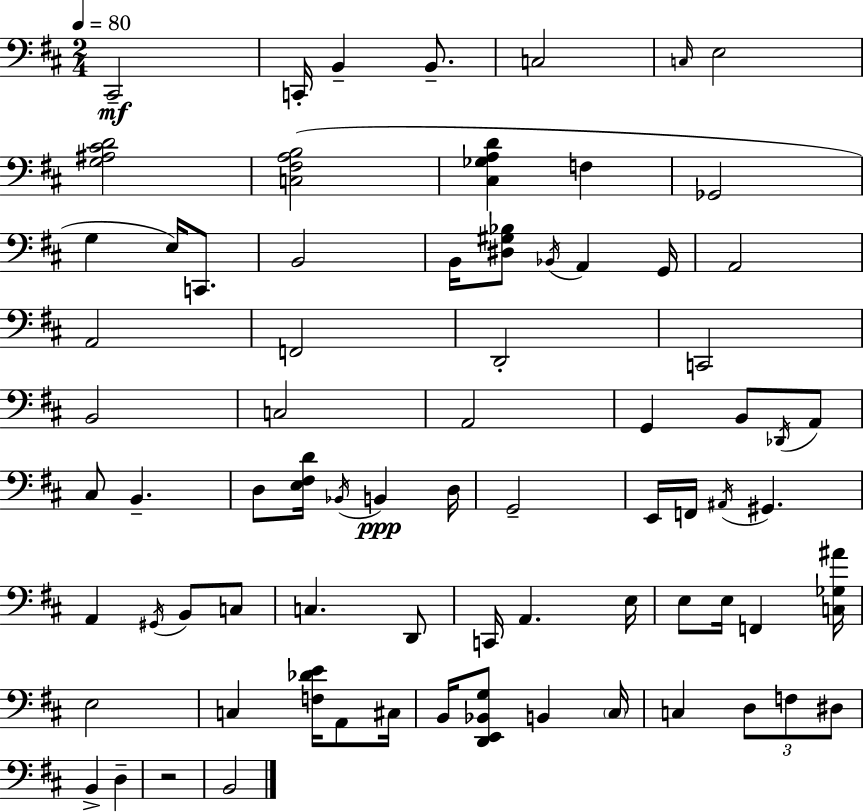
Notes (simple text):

C#2/h C2/s B2/q B2/e. C3/h {C3/s} E3/h [G3,A#3,C#4,D4]/h [C3,F#3,A3,B3]/h [C#3,Gb3,A3,D4]/q F3/q Gb2/h G3/q E3/s C2/e. B2/h B2/s [D#3,G#3,Bb3]/e {Bb2/s} A2/q G2/s A2/h A2/h F2/h D2/h C2/h B2/h C3/h A2/h G2/q B2/e {Db2/s} A2/e C#3/e B2/q. D3/e [E3,F#3,D4]/s {Bb2/s} B2/q D3/s G2/h E2/s F2/s {A#2/s} G#2/q. A2/q {G#2/s} B2/e C3/e C3/q. D2/e C2/s A2/q. E3/s E3/e E3/s F2/q [C3,Gb3,A#4]/s E3/h C3/q [F3,Db4,E4]/s A2/e C#3/s B2/s [D2,E2,Bb2,G3]/e B2/q C#3/s C3/q 3(D3/e F3/e D#3/e) B2/q D3/q R/h B2/h